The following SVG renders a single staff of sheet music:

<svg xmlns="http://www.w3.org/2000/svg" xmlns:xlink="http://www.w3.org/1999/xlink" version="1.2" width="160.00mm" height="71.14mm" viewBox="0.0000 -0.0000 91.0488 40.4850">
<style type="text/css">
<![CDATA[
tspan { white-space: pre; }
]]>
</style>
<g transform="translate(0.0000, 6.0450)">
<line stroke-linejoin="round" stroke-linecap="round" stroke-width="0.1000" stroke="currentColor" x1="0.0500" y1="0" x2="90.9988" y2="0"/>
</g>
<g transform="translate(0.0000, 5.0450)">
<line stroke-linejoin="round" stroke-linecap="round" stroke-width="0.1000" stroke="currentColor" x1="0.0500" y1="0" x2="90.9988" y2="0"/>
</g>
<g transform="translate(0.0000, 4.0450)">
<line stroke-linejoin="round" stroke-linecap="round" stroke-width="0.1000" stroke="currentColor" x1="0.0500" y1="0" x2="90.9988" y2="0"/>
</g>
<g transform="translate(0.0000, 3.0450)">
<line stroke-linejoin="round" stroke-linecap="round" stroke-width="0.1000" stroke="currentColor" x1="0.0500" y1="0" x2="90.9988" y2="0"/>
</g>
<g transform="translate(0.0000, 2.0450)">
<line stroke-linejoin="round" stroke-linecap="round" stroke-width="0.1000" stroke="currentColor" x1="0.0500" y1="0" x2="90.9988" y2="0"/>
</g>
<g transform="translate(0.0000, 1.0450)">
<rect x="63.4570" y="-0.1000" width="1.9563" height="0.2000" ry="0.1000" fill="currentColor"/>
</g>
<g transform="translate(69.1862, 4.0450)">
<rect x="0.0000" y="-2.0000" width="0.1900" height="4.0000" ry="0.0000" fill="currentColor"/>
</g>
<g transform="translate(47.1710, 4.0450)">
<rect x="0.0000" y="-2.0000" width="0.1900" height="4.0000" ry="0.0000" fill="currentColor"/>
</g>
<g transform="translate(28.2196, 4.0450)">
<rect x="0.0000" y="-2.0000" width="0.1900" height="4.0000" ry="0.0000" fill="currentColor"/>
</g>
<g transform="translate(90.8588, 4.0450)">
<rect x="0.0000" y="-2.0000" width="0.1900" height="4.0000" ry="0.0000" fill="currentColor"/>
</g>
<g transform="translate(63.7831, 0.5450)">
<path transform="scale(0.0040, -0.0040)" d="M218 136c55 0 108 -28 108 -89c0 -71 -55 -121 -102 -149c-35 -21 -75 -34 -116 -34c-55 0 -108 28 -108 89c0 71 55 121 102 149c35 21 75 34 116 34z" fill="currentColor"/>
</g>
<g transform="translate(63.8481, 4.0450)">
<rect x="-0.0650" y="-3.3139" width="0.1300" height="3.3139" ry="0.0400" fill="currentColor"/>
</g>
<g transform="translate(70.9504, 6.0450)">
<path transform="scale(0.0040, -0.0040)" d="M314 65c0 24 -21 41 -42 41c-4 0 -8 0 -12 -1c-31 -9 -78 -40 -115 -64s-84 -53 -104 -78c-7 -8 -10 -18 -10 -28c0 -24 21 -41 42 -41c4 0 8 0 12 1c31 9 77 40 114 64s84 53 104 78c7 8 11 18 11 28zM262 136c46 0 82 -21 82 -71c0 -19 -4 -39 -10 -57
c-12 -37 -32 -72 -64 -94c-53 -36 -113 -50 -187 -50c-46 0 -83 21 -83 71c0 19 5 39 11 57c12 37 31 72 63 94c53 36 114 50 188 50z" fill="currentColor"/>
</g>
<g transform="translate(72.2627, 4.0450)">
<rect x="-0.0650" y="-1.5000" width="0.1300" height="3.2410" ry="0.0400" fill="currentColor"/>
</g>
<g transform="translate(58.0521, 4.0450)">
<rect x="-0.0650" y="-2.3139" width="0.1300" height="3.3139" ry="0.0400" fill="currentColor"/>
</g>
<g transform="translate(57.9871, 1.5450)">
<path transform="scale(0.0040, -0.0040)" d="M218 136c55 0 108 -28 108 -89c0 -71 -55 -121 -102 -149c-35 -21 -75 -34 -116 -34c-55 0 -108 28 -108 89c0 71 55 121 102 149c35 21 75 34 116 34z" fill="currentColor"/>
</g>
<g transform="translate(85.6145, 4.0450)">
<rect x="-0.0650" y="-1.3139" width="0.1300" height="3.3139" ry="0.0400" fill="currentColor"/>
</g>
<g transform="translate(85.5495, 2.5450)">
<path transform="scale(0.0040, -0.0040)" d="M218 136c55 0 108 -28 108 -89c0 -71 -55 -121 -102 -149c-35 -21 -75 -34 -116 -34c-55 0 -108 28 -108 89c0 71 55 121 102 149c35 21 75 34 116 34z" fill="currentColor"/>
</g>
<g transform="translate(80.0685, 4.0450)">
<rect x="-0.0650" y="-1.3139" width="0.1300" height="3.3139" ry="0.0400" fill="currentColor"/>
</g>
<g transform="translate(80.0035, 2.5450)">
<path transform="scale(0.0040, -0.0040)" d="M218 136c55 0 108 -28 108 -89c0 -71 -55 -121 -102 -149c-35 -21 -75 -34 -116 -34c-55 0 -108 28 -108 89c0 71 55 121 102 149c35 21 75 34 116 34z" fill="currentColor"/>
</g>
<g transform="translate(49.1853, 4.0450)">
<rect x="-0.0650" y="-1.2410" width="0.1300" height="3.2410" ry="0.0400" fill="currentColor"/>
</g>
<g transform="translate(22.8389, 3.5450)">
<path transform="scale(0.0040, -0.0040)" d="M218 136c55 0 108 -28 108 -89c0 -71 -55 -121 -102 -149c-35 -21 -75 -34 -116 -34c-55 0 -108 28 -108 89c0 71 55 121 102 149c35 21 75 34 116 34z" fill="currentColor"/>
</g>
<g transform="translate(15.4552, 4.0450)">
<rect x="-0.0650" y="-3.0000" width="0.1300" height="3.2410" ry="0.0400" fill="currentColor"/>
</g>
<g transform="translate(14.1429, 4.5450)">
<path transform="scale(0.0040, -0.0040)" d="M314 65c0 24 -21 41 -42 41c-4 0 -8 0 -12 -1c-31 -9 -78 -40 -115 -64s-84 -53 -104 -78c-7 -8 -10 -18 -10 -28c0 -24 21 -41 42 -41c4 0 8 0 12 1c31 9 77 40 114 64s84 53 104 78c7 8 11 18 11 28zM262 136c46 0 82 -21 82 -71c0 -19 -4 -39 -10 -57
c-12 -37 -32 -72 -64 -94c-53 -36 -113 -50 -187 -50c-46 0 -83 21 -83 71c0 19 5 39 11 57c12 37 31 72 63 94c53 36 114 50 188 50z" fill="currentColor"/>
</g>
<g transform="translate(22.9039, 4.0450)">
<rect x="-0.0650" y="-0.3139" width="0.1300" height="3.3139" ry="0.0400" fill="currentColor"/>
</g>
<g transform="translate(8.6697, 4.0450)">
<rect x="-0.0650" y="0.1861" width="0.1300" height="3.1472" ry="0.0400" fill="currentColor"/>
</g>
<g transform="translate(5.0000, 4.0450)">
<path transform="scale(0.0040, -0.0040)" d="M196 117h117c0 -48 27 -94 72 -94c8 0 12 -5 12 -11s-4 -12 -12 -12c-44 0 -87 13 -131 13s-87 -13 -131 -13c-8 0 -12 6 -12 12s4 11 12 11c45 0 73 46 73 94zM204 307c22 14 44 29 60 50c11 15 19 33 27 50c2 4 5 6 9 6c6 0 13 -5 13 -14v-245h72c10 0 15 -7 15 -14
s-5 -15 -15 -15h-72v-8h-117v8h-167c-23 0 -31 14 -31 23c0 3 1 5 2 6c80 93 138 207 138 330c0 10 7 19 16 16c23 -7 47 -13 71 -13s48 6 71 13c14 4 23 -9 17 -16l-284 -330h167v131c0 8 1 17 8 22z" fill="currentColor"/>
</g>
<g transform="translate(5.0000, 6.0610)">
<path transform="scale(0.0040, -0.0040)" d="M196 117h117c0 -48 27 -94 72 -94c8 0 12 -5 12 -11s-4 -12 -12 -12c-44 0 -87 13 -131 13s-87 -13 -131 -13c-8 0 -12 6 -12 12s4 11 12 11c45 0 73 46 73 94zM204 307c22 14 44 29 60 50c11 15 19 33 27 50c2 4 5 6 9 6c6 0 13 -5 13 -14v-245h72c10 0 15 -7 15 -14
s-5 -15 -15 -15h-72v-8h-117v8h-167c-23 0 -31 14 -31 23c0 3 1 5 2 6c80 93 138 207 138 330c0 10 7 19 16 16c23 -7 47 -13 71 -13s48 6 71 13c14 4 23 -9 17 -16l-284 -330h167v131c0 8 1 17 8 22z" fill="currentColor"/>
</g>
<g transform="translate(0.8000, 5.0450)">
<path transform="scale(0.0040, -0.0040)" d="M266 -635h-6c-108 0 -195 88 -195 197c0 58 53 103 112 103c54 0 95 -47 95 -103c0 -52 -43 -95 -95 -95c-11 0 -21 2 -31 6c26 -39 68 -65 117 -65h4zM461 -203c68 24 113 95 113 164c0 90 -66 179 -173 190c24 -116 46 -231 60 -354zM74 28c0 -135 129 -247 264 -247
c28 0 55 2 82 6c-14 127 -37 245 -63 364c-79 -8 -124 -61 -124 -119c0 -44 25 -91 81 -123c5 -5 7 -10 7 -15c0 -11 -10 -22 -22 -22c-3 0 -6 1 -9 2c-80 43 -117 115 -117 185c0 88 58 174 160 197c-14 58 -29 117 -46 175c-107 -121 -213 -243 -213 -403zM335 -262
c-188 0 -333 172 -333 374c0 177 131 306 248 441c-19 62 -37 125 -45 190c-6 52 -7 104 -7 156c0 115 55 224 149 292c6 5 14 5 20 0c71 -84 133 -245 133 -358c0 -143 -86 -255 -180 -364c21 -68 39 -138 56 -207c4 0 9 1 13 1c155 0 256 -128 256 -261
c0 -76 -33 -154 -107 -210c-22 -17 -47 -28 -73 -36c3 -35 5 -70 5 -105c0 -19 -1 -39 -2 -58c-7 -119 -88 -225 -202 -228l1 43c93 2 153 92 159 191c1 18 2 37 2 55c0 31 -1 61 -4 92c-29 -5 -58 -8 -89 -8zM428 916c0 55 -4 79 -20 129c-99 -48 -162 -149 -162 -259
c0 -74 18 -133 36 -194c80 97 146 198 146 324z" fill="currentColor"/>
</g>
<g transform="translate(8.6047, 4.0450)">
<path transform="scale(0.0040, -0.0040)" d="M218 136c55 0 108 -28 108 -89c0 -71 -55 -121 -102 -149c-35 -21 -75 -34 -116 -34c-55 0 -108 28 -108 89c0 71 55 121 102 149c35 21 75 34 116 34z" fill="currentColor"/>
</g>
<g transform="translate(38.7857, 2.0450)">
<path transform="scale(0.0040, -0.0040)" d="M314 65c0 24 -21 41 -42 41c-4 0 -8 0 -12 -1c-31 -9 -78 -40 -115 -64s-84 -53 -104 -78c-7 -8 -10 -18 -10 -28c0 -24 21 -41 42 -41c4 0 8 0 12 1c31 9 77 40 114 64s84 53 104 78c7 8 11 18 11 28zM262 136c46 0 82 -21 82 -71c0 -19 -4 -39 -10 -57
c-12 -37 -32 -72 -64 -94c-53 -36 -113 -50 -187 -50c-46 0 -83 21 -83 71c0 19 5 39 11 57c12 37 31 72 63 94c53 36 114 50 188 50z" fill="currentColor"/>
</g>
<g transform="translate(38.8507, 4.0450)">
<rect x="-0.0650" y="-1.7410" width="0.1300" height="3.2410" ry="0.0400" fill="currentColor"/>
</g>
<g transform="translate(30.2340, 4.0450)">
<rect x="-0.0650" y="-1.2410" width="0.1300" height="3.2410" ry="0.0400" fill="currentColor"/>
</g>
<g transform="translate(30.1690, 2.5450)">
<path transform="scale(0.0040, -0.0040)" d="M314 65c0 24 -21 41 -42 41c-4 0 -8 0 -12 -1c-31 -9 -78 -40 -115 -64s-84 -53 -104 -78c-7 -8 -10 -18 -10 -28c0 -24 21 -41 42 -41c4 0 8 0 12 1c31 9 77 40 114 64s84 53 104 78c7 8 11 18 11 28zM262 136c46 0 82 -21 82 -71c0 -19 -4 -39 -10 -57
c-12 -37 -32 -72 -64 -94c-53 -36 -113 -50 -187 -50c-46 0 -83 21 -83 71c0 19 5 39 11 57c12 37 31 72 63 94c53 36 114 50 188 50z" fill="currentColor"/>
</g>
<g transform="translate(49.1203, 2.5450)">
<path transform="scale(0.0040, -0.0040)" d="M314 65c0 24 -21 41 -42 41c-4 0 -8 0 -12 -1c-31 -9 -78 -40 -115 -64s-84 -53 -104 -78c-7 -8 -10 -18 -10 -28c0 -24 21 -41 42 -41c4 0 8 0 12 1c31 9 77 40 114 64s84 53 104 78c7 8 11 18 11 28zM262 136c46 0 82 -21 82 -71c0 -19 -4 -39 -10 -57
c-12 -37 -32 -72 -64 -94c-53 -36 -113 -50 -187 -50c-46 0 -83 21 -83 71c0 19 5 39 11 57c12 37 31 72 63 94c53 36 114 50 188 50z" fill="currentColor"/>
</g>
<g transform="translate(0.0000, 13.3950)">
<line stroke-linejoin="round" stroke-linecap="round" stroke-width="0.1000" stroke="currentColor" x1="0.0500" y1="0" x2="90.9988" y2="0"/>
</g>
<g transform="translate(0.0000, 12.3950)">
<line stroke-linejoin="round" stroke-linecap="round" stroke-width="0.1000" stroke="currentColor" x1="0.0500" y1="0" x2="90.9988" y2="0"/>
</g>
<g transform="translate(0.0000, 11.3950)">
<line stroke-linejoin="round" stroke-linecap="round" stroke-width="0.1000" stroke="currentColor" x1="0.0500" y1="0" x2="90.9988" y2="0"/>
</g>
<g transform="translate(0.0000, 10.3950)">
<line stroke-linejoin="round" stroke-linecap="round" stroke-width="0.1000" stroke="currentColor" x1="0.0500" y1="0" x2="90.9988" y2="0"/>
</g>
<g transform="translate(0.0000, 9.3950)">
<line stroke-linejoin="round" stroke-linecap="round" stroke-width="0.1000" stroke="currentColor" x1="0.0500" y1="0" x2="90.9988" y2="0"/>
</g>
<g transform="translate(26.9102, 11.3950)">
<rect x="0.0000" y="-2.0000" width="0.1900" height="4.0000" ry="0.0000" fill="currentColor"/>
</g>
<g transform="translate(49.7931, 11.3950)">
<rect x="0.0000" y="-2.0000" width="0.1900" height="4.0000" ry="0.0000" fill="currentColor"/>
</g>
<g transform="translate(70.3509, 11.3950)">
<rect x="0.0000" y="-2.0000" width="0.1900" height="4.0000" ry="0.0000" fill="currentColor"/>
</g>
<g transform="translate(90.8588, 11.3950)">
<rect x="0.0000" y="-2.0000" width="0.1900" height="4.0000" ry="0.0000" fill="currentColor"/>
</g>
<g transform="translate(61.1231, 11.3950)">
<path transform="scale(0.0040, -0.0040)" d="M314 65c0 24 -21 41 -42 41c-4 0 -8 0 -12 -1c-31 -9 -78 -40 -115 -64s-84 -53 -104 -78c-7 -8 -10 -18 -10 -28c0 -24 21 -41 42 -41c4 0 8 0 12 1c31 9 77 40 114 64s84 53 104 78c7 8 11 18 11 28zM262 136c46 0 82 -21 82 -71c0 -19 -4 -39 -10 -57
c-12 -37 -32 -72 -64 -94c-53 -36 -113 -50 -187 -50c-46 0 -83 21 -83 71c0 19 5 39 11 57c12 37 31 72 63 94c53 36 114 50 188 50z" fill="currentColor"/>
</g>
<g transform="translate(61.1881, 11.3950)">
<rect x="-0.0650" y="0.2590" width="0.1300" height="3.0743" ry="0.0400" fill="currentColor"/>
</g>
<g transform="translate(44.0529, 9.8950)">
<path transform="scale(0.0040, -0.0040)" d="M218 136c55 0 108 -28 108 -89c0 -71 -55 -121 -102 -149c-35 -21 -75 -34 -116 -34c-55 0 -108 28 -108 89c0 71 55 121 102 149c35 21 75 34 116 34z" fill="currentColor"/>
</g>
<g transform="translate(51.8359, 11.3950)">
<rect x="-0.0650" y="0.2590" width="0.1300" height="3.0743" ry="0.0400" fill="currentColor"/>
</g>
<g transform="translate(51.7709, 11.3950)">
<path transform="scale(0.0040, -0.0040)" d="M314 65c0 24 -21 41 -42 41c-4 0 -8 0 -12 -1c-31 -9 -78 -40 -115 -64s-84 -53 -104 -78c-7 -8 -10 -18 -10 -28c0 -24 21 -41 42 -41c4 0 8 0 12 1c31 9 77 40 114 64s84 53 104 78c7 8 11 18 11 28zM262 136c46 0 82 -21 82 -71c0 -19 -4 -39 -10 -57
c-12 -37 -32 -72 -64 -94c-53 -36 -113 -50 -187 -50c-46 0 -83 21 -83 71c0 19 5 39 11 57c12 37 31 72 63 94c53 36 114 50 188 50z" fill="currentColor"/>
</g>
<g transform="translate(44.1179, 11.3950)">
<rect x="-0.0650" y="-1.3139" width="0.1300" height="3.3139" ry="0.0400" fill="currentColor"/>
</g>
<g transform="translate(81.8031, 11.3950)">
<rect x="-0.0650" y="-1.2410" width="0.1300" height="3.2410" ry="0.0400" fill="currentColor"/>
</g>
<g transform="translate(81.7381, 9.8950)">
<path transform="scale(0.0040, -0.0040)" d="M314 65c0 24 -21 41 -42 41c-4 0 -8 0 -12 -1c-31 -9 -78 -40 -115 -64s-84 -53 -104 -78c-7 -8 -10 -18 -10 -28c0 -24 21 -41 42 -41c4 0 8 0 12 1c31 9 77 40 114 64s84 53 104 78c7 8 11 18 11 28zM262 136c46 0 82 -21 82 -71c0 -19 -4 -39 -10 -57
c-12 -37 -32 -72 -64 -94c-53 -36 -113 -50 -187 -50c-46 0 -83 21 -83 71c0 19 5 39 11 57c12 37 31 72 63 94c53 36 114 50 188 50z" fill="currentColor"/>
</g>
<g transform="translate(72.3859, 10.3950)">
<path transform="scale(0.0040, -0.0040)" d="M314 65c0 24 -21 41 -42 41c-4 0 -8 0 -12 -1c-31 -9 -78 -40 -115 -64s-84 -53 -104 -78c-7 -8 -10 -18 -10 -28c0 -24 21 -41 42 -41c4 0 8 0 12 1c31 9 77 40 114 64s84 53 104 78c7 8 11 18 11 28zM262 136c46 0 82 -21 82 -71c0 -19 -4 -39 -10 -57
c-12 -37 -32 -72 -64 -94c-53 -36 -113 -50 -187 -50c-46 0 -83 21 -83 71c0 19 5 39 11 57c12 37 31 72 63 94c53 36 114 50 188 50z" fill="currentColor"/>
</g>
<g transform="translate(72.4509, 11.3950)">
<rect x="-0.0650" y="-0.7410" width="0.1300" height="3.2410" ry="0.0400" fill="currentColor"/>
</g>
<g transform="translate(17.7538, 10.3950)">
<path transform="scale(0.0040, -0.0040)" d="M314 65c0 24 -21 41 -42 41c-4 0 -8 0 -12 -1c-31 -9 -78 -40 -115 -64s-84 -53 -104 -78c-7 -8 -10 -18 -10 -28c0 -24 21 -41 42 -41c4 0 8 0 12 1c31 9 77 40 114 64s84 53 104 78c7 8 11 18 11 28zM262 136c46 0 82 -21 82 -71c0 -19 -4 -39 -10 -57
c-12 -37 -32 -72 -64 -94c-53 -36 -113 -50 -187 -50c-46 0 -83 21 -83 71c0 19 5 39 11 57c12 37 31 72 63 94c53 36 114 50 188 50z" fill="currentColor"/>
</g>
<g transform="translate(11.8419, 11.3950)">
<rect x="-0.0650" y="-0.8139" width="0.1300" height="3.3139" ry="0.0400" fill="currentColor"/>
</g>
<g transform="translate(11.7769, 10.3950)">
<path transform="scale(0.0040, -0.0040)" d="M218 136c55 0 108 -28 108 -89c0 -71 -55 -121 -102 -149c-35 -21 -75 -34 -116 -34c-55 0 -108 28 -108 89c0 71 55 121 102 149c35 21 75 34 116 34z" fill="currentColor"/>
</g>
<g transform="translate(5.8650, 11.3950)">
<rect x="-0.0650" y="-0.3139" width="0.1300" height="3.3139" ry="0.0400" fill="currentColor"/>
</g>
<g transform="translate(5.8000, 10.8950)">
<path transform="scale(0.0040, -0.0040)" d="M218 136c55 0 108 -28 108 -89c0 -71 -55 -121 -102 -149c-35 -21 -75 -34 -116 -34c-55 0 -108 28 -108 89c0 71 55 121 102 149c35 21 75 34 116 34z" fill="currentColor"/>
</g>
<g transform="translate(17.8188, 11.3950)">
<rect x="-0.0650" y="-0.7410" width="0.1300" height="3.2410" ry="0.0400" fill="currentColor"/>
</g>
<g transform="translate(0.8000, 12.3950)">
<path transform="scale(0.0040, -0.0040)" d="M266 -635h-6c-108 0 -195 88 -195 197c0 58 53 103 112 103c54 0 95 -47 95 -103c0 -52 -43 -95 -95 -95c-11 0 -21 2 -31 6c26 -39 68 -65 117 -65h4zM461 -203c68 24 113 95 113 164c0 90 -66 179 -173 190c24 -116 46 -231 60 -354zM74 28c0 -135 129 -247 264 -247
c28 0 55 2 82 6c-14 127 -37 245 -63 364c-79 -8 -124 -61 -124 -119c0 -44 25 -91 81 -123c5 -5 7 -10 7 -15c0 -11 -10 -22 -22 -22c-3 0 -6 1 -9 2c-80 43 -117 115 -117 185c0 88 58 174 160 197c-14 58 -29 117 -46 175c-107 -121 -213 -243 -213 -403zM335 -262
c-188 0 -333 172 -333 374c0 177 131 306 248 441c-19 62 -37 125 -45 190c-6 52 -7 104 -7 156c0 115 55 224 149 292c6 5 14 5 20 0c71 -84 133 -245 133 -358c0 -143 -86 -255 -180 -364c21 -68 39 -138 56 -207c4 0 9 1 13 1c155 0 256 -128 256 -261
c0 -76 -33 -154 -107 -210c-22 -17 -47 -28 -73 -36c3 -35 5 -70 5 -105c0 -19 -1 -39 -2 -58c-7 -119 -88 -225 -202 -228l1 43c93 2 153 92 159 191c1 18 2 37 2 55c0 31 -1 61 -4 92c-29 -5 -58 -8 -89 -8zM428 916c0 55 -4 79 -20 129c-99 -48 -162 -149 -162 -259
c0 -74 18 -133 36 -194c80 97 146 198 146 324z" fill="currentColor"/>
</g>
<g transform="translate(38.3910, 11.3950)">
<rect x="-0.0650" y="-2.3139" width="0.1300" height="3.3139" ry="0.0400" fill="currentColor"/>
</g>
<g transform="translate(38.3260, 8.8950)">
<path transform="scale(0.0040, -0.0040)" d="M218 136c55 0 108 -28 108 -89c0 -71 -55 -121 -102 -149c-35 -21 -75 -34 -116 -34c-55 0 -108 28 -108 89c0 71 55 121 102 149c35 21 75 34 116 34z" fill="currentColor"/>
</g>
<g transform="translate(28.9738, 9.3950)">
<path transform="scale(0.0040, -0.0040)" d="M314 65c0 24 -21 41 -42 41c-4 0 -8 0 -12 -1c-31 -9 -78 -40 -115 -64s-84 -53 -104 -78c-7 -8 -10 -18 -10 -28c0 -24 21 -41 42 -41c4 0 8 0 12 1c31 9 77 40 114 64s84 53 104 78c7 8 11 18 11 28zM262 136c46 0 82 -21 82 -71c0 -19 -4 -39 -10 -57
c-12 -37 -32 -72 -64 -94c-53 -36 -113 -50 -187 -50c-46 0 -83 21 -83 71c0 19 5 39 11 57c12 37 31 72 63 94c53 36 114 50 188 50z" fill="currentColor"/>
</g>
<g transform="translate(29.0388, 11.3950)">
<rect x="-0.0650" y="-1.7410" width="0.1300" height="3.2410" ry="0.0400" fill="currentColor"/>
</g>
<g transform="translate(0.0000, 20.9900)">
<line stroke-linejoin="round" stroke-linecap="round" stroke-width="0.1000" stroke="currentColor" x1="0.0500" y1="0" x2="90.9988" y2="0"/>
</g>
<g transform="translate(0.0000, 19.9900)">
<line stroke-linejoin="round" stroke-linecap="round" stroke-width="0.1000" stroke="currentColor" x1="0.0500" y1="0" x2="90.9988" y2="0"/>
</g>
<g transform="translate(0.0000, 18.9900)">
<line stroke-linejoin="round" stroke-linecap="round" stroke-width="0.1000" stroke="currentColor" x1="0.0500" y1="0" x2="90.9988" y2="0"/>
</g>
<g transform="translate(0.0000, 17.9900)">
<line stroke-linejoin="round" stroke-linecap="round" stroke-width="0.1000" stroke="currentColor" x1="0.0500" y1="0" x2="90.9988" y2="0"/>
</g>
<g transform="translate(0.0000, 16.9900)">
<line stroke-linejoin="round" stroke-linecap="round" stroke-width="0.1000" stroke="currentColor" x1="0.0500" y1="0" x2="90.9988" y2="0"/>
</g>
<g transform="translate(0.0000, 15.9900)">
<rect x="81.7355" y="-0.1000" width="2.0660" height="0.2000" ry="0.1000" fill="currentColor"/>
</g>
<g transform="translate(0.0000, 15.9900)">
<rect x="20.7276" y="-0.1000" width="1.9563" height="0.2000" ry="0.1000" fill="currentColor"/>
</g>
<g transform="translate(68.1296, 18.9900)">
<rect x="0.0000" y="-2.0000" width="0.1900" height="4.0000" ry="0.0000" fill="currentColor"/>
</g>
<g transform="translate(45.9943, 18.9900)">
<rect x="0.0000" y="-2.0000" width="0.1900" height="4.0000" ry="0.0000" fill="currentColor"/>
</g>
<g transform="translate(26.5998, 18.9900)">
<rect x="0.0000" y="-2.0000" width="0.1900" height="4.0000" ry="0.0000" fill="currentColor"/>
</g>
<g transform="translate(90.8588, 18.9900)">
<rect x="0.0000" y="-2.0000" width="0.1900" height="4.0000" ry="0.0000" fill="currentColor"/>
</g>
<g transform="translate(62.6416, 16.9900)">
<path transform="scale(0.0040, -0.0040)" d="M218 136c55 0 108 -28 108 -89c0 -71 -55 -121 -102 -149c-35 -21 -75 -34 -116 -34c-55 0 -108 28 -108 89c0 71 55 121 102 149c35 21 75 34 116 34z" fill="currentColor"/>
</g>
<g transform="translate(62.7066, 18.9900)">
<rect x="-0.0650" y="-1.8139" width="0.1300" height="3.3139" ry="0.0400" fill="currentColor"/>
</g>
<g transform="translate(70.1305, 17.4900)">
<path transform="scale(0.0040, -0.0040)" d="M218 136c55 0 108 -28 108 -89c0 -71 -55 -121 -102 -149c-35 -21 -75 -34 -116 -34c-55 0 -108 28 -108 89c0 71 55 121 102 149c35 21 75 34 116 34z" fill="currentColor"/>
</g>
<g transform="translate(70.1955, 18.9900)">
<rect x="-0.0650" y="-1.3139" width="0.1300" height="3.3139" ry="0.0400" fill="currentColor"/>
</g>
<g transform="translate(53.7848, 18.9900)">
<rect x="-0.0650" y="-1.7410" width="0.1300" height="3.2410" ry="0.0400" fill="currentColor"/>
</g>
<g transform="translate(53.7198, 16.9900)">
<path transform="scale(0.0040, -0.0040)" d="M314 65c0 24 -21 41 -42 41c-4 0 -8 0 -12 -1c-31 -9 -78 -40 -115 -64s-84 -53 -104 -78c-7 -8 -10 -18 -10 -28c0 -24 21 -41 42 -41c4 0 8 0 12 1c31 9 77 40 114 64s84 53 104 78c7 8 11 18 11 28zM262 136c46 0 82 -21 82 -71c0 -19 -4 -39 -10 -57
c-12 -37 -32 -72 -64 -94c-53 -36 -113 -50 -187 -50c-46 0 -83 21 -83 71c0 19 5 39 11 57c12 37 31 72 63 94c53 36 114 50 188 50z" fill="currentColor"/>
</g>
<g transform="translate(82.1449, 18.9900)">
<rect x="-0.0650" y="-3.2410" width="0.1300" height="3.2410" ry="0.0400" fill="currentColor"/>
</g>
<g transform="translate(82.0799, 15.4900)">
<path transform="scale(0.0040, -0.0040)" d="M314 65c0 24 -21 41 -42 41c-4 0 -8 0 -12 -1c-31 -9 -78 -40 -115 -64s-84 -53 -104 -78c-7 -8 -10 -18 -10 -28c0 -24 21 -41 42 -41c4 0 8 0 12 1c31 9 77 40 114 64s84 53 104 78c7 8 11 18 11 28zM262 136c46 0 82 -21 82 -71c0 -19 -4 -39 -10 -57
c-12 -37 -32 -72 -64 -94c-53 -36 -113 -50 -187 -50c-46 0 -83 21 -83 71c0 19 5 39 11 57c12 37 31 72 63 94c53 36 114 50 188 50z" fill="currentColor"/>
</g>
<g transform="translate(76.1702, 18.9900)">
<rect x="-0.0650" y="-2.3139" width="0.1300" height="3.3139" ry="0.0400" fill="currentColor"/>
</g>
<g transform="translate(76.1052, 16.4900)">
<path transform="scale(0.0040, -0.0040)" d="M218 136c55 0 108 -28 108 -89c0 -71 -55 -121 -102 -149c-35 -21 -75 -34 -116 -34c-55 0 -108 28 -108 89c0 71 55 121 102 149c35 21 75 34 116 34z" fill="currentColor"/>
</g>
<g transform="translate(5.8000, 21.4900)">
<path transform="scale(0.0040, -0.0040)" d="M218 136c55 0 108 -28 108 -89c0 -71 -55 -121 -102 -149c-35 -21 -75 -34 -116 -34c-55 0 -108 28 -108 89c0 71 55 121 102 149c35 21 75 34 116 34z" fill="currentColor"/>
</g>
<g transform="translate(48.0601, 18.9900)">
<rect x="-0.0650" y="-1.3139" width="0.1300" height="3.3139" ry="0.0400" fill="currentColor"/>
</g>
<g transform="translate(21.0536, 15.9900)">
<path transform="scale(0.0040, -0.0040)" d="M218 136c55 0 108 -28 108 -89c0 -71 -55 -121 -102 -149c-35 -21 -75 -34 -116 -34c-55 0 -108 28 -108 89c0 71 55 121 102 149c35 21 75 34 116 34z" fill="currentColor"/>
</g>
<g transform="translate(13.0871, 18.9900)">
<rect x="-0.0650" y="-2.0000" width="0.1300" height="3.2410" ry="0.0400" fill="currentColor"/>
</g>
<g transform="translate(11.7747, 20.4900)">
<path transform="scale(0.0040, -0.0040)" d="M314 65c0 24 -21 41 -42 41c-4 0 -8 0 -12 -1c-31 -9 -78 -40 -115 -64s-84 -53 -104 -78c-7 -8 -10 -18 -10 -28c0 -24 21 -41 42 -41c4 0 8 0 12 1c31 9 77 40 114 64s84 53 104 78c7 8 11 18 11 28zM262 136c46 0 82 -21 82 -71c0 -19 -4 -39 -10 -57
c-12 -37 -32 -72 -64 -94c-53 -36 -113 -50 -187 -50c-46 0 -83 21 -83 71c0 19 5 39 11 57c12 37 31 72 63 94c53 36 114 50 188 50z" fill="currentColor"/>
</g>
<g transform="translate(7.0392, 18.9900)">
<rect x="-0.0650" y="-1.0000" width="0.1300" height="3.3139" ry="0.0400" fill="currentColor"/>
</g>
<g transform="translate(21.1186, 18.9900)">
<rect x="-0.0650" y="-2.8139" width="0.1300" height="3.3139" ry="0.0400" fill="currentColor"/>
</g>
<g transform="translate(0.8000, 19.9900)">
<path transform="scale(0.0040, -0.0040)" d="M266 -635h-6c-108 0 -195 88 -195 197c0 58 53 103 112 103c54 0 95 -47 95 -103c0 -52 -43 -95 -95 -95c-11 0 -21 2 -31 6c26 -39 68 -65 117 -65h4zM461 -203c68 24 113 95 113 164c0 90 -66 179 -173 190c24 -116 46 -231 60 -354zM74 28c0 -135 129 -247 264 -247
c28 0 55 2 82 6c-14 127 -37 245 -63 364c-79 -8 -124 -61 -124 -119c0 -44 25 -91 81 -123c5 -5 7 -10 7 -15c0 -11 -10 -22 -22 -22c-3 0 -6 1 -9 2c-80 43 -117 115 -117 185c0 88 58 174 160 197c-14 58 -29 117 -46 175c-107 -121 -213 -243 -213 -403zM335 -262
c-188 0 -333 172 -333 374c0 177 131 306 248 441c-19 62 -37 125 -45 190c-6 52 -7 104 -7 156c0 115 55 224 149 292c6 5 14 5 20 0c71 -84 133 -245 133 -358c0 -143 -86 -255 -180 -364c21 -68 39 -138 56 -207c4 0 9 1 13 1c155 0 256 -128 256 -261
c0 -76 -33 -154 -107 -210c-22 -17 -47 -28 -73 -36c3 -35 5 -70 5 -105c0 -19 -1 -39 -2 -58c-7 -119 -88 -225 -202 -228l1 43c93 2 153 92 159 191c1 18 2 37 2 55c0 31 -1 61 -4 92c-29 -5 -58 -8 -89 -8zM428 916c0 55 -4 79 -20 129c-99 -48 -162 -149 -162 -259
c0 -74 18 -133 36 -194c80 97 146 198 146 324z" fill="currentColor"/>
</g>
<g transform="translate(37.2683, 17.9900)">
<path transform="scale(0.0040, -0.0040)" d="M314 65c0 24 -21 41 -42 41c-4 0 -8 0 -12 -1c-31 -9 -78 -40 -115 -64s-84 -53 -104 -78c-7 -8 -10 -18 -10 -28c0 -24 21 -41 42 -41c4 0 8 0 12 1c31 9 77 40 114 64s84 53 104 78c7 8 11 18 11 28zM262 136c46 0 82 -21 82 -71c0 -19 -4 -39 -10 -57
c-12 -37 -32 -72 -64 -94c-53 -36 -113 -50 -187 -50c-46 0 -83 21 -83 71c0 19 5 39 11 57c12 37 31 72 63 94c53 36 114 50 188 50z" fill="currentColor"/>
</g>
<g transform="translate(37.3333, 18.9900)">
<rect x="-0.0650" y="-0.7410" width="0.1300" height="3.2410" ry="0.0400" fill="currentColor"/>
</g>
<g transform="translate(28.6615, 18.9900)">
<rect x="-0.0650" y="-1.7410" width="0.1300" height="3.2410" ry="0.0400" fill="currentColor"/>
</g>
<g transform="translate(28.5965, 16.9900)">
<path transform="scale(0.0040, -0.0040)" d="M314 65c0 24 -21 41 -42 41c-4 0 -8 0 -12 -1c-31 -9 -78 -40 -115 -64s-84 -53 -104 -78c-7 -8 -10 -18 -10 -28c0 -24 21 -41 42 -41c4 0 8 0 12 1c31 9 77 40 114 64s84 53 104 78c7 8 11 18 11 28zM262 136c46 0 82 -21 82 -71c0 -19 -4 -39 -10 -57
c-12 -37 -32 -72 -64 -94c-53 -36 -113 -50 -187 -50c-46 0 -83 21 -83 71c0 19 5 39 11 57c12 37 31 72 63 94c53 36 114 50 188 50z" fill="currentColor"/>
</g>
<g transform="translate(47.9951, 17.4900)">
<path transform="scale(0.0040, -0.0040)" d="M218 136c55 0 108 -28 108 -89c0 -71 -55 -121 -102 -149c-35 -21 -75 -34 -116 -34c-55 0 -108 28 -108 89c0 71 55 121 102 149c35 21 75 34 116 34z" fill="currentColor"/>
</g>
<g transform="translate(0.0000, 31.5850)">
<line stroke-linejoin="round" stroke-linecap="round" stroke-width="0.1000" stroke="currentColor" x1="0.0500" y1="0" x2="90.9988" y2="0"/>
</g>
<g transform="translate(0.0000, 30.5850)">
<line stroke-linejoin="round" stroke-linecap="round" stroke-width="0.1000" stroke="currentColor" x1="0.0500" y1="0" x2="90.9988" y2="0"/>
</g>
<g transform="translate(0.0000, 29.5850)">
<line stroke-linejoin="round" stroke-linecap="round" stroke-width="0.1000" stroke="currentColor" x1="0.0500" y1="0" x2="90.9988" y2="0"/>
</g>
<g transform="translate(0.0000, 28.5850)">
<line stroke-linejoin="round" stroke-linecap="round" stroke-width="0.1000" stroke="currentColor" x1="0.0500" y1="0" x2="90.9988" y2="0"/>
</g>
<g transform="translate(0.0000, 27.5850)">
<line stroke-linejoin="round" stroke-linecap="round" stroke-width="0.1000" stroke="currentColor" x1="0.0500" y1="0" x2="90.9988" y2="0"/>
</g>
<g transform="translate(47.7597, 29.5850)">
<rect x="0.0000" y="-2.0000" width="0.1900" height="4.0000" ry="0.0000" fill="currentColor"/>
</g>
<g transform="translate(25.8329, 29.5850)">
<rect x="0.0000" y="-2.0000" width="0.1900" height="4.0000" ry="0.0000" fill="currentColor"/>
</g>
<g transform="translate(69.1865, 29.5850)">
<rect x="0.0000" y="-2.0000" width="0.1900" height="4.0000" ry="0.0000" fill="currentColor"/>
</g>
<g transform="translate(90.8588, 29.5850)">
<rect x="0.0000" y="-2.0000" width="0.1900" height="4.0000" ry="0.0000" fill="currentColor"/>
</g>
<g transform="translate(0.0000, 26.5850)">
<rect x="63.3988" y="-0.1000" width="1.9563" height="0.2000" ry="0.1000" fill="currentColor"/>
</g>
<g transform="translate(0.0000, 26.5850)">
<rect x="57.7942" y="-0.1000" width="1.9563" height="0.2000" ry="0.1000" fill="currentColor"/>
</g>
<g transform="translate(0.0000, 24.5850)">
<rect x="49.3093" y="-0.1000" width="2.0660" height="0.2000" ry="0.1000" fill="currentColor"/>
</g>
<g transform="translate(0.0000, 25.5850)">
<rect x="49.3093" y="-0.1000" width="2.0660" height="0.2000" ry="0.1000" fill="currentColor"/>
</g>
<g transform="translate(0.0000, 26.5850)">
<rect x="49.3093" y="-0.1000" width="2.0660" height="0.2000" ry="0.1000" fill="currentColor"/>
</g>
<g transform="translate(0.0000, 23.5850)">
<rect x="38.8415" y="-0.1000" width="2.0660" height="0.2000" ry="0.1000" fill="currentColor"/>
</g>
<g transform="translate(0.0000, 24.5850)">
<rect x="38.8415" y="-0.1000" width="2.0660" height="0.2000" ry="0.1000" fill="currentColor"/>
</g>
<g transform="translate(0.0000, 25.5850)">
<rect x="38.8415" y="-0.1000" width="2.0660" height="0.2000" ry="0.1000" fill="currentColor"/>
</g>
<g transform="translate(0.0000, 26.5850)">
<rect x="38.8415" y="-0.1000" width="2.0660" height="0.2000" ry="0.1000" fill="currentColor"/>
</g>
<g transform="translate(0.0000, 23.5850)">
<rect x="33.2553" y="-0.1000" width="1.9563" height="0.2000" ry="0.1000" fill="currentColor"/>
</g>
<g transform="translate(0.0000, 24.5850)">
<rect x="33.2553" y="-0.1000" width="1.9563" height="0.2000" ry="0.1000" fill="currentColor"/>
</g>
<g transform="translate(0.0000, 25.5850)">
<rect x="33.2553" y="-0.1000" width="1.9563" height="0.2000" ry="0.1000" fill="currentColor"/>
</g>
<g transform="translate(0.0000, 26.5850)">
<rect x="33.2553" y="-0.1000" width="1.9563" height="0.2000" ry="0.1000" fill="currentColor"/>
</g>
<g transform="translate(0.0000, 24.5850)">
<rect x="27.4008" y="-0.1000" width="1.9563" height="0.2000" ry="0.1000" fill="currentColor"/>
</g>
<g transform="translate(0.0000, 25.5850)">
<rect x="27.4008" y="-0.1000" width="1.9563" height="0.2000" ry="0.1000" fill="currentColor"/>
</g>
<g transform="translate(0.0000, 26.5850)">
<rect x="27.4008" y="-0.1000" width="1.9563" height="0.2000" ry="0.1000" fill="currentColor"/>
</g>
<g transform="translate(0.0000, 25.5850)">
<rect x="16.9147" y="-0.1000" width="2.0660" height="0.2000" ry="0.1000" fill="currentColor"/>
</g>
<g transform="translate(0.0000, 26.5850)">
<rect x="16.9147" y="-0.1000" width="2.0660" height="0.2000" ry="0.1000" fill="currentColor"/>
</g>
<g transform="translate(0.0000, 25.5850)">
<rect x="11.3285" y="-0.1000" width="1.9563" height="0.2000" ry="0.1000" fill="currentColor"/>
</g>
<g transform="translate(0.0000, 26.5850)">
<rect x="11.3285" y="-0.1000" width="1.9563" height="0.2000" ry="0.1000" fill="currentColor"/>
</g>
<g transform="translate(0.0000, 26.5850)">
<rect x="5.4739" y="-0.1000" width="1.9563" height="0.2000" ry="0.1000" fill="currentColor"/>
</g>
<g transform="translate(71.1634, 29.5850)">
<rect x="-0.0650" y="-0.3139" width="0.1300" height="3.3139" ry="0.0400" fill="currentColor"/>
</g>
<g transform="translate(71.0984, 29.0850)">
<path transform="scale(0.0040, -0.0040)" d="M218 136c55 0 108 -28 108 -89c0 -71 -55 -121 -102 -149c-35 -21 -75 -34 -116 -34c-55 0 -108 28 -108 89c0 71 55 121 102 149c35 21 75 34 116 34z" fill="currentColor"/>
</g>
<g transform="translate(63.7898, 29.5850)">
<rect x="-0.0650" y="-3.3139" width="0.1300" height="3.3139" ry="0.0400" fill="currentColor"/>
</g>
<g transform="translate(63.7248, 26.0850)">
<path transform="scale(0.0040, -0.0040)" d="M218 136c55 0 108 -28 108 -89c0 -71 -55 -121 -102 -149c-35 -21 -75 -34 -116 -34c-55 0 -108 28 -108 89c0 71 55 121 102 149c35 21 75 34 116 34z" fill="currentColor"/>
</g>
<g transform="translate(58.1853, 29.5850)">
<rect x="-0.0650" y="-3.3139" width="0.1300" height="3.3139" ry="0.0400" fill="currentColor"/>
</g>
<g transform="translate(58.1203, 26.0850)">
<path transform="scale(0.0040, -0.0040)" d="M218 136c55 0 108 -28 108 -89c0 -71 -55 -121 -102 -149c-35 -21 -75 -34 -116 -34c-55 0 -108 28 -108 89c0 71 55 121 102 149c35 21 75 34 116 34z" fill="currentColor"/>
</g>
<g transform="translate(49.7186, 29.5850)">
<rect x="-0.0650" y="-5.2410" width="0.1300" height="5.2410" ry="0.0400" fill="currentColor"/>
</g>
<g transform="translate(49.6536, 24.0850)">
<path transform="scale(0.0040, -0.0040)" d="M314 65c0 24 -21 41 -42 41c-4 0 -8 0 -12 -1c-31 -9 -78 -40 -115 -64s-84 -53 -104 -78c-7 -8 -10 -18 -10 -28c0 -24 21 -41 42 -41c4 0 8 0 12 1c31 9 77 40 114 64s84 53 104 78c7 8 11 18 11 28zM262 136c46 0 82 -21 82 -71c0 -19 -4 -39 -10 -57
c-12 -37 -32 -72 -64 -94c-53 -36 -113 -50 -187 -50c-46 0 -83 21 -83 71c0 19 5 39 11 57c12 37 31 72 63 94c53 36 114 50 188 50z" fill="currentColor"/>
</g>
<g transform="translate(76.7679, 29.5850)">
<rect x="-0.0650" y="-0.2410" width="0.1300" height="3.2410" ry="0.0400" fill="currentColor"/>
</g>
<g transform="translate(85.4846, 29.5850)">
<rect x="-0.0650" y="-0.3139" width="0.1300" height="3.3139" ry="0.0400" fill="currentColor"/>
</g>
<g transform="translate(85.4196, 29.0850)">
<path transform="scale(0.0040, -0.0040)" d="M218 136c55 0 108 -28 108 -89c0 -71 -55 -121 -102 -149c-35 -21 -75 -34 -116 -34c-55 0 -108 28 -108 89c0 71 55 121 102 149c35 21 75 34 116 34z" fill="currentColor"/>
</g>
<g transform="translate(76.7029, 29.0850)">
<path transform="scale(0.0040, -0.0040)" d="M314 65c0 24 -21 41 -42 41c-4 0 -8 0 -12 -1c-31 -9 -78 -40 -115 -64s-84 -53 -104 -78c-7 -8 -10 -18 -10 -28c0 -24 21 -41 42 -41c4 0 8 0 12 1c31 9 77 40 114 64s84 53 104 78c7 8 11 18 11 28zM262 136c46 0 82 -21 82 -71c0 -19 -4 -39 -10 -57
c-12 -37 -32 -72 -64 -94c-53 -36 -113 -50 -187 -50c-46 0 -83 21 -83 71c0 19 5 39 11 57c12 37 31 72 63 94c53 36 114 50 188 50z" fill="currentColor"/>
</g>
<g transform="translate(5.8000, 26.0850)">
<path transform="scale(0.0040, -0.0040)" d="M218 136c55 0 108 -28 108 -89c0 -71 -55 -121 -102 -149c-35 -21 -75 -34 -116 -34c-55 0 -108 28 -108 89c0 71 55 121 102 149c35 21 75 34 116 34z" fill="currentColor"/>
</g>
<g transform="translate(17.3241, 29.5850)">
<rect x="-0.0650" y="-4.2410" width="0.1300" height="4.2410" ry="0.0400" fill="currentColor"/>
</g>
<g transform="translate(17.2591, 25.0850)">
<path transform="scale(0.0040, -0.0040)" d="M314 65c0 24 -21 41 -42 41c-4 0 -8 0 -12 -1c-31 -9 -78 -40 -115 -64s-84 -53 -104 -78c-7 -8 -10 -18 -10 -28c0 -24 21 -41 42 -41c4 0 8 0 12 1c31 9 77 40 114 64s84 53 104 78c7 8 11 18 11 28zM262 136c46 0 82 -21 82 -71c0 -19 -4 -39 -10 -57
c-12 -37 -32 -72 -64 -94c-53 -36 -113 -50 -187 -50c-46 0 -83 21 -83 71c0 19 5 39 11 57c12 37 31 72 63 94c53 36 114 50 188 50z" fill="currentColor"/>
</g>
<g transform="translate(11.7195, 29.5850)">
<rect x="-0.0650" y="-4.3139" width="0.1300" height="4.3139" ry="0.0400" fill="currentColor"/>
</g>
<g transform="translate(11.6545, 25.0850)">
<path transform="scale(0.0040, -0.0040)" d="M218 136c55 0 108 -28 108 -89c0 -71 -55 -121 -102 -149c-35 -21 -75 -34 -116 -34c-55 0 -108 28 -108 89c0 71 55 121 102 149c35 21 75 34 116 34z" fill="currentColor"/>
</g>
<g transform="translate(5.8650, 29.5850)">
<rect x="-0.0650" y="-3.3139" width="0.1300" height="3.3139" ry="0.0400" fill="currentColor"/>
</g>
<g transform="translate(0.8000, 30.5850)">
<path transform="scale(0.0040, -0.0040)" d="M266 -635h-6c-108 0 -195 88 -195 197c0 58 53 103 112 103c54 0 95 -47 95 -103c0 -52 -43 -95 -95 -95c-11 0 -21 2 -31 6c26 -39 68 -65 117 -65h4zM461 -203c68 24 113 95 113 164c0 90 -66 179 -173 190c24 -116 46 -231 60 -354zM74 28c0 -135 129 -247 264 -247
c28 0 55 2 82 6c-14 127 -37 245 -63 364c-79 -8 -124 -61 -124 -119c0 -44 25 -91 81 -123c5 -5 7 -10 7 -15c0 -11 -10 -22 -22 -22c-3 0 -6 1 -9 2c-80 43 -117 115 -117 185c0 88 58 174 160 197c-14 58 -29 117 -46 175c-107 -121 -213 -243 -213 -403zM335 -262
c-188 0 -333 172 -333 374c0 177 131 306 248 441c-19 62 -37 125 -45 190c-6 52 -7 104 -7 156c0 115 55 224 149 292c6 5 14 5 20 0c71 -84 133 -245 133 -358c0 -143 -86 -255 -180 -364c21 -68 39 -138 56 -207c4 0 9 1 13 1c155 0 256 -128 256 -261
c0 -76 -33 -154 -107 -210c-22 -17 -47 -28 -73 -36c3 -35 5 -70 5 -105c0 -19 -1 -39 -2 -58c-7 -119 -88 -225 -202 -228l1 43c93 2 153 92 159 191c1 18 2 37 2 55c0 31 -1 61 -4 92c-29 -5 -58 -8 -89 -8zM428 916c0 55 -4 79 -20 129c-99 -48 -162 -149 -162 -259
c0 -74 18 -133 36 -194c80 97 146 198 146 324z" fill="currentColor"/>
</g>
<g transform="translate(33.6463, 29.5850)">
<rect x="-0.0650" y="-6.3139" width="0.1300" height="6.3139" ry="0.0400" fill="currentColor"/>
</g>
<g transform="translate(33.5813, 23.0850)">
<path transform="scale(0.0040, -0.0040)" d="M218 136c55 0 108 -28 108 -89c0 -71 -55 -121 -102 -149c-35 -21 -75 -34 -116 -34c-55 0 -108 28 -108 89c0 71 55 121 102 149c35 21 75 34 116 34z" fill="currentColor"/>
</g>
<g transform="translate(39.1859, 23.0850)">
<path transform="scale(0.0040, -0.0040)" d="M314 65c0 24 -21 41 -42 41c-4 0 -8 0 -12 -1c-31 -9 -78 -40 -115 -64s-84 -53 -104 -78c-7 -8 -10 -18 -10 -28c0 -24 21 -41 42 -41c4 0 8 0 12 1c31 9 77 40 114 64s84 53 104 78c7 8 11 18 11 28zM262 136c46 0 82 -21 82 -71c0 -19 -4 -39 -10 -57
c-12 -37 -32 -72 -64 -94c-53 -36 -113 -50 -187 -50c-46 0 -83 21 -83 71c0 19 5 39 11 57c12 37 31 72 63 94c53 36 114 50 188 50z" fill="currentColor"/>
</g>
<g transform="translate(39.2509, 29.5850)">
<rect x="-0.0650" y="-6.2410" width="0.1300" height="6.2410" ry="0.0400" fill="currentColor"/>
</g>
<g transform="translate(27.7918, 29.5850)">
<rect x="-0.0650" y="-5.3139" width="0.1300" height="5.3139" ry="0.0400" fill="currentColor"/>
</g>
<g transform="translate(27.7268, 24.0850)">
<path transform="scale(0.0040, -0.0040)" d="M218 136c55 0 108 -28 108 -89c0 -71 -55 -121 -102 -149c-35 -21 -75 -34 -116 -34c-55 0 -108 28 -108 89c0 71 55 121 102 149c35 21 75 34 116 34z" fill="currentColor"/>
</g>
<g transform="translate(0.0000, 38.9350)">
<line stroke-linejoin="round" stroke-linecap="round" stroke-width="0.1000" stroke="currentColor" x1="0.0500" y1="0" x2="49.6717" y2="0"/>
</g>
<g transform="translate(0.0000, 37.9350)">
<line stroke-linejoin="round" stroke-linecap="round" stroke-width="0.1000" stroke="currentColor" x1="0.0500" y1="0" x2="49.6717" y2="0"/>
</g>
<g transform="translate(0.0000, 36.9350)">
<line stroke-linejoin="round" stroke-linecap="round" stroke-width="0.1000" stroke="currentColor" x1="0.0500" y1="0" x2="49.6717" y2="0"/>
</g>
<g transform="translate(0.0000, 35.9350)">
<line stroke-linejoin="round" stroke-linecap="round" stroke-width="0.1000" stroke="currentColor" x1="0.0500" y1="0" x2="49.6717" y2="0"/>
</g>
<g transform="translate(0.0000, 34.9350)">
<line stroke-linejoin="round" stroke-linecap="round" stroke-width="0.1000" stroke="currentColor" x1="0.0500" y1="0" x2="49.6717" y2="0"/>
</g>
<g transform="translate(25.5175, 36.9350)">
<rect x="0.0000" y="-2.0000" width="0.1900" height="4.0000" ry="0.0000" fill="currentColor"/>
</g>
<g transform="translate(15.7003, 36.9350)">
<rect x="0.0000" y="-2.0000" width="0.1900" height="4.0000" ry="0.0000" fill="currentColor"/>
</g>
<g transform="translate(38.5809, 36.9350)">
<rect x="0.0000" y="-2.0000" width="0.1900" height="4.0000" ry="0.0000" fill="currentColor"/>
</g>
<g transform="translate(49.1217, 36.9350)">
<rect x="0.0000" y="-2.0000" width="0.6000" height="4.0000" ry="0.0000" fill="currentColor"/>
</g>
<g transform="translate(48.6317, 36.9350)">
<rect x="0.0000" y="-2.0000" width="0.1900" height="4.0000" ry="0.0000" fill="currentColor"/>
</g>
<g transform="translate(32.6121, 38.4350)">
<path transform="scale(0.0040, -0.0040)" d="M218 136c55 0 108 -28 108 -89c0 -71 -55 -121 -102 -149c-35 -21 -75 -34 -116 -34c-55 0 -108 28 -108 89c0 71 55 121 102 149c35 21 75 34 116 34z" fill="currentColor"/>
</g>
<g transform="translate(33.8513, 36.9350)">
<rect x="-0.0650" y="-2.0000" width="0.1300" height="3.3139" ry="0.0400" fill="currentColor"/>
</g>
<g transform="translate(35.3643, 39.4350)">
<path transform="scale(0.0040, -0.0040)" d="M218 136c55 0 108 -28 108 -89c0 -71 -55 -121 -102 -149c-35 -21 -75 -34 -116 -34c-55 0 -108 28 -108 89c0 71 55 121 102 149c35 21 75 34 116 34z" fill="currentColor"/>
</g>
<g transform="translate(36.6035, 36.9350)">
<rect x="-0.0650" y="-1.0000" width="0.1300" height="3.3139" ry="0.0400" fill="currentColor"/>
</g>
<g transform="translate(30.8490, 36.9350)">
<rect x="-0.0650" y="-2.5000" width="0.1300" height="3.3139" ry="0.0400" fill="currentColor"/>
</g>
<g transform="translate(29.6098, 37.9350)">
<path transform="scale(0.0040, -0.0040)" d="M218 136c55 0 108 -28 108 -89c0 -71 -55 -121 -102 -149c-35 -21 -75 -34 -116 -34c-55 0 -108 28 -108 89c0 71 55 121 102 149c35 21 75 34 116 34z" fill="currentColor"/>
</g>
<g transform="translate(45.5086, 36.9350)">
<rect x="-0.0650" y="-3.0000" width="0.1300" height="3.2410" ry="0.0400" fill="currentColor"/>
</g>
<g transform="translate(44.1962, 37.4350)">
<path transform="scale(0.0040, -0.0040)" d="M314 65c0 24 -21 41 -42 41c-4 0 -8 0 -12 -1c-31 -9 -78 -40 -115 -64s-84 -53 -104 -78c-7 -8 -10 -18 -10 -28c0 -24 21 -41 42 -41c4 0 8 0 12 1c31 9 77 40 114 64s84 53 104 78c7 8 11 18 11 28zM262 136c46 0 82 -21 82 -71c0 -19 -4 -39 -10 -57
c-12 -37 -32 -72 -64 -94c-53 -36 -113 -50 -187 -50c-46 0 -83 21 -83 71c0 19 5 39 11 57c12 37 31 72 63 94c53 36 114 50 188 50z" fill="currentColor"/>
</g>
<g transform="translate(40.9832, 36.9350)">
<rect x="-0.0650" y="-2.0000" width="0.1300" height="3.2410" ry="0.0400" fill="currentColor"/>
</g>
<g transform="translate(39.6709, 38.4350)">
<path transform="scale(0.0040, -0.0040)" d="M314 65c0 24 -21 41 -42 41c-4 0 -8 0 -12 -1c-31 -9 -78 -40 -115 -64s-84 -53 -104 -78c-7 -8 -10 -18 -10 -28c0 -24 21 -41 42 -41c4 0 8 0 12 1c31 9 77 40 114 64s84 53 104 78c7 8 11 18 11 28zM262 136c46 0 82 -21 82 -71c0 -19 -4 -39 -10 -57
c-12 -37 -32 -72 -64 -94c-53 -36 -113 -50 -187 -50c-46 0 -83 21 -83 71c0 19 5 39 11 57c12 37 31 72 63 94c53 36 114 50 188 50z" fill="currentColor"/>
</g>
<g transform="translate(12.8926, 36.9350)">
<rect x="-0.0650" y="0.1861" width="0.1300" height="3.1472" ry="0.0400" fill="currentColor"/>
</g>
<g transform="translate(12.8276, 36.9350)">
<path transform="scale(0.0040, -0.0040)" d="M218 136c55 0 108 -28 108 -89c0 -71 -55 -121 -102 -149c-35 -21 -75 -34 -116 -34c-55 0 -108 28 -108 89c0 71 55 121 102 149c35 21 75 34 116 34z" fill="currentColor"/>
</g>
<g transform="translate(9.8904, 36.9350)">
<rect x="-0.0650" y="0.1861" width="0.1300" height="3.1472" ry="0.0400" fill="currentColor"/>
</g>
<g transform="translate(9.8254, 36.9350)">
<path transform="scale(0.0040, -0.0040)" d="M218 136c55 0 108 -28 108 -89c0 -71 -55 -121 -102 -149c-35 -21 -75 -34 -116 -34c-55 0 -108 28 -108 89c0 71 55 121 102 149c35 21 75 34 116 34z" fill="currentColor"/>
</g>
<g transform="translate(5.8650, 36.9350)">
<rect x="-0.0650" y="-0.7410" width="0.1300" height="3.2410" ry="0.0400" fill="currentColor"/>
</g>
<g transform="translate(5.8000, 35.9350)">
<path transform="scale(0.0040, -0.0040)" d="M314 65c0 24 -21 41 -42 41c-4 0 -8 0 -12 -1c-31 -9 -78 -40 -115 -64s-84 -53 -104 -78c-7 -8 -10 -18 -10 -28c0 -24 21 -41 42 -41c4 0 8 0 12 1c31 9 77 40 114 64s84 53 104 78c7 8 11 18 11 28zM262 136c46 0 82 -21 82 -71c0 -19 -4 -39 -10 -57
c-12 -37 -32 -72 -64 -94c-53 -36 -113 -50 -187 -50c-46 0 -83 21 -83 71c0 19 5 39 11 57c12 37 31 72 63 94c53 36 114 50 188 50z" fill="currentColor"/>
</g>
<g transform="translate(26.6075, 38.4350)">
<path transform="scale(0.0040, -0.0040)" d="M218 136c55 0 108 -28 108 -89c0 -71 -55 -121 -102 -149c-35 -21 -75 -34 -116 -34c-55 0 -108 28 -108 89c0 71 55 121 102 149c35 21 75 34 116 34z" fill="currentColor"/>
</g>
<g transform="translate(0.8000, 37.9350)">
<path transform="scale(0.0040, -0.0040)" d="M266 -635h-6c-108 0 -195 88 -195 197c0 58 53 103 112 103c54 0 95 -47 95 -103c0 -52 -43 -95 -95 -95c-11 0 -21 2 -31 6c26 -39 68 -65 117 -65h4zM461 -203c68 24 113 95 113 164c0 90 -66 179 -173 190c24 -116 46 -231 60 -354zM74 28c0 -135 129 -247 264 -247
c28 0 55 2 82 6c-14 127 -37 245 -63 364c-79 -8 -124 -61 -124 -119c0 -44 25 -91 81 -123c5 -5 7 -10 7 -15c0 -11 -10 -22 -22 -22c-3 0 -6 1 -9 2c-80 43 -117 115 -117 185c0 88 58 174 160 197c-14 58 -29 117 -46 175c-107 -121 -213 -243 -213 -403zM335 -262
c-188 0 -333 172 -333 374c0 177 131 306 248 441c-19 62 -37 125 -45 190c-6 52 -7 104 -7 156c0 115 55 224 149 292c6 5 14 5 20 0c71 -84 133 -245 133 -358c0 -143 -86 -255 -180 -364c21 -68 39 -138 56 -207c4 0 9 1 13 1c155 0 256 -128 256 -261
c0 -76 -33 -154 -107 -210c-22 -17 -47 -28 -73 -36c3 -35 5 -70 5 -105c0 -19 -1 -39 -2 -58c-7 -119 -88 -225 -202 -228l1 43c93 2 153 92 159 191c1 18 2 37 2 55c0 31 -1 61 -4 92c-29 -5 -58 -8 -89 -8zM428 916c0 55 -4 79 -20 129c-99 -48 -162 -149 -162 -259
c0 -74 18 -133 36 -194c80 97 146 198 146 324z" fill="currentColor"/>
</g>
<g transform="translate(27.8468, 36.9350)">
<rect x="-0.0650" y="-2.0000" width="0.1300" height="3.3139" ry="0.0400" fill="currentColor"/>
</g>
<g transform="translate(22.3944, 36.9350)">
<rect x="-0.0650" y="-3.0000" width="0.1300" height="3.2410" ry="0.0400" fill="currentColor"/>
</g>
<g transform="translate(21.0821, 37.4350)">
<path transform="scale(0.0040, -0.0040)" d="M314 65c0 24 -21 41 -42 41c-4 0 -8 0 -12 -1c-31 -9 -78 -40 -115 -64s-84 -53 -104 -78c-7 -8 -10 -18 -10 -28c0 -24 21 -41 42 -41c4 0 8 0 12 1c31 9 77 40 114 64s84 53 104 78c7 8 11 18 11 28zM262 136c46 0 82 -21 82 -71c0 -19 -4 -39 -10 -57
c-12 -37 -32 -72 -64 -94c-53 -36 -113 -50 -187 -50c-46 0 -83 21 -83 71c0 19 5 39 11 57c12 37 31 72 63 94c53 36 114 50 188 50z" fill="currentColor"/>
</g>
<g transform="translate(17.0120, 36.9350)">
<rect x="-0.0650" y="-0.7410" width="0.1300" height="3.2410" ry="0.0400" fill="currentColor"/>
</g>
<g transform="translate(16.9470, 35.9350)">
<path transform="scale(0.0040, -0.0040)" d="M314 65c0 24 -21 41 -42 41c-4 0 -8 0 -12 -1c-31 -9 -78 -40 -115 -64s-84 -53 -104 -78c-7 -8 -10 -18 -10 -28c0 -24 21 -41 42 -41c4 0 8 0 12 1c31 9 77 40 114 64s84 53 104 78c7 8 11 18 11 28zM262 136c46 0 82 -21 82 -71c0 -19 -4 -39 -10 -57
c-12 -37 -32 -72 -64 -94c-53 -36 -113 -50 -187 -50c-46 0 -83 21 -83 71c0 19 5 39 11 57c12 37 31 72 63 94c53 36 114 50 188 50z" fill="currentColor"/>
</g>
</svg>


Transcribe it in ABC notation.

X:1
T:
M:4/4
L:1/8
K:C
B2 A4 c2 | e4 f4 | e4 g2 b2 | E4 e2 e2 |
c2 d2 d4 | f4 g2 e2 | B4 B4 | d4 e4 |
D2 F4 a2 | f4 d4 | e2 f4 f2 | e2 g2 b4 |
b2 d'2 d'4 | f'2 a'2 a'4 | f'4 b2 b2 | c2 c4 c2 |
d4 B2 B2 | d4 A4 | F2 G2 F2 D2 | F4 A4 |]